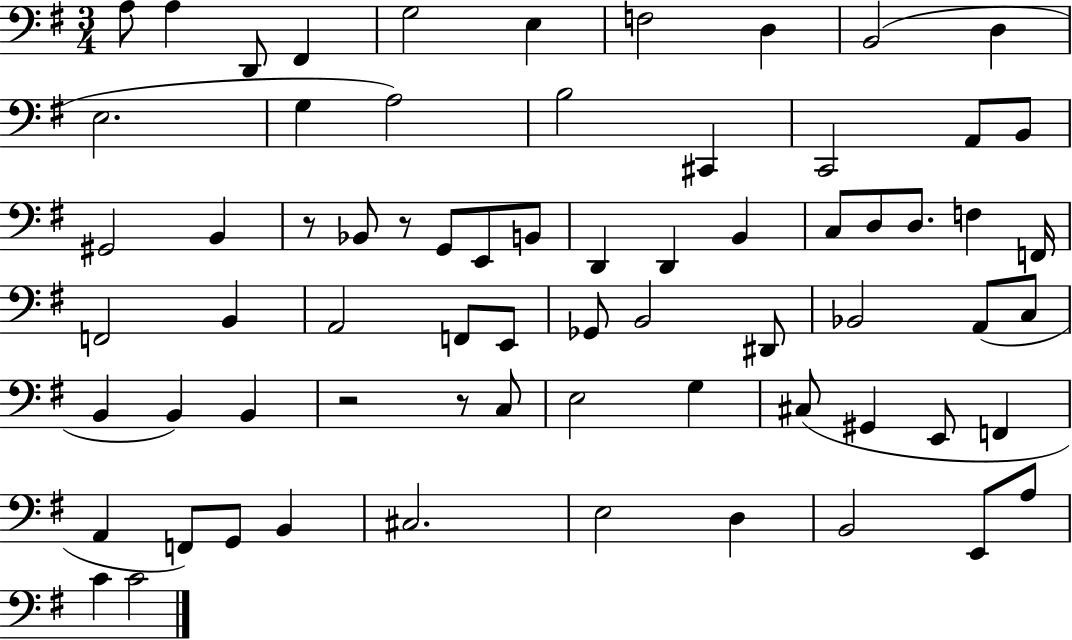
A3/e A3/q D2/e F#2/q G3/h E3/q F3/h D3/q B2/h D3/q E3/h. G3/q A3/h B3/h C#2/q C2/h A2/e B2/e G#2/h B2/q R/e Bb2/e R/e G2/e E2/e B2/e D2/q D2/q B2/q C3/e D3/e D3/e. F3/q F2/s F2/h B2/q A2/h F2/e E2/e Gb2/e B2/h D#2/e Bb2/h A2/e C3/e B2/q B2/q B2/q R/h R/e C3/e E3/h G3/q C#3/e G#2/q E2/e F2/q A2/q F2/e G2/e B2/q C#3/h. E3/h D3/q B2/h E2/e A3/e C4/q C4/h